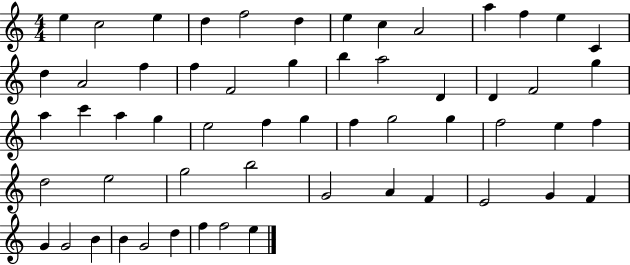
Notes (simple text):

E5/q C5/h E5/q D5/q F5/h D5/q E5/q C5/q A4/h A5/q F5/q E5/q C4/q D5/q A4/h F5/q F5/q F4/h G5/q B5/q A5/h D4/q D4/q F4/h G5/q A5/q C6/q A5/q G5/q E5/h F5/q G5/q F5/q G5/h G5/q F5/h E5/q F5/q D5/h E5/h G5/h B5/h G4/h A4/q F4/q E4/h G4/q F4/q G4/q G4/h B4/q B4/q G4/h D5/q F5/q F5/h E5/q